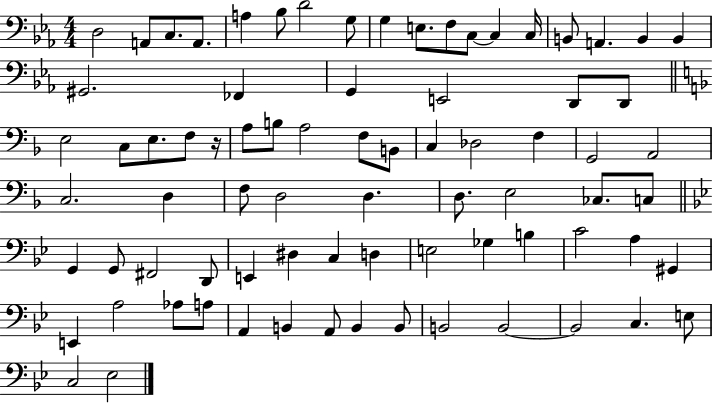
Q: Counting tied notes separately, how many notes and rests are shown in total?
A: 78